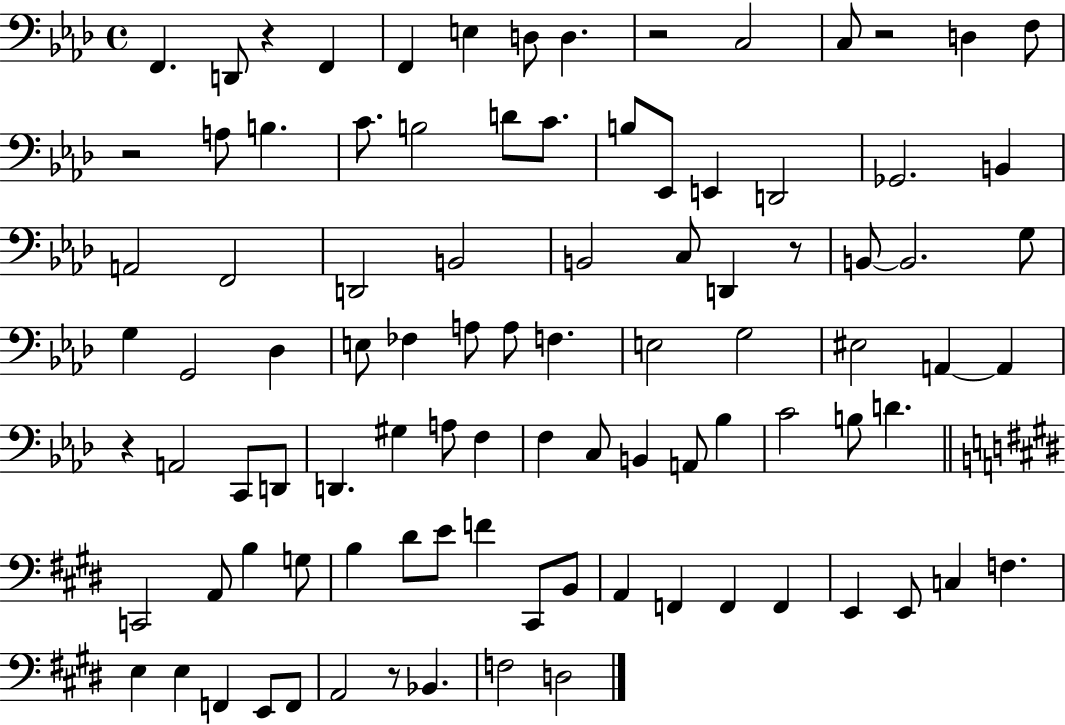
{
  \clef bass
  \time 4/4
  \defaultTimeSignature
  \key aes \major
  f,4. d,8 r4 f,4 | f,4 e4 d8 d4. | r2 c2 | c8 r2 d4 f8 | \break r2 a8 b4. | c'8. b2 d'8 c'8. | b8 ees,8 e,4 d,2 | ges,2. b,4 | \break a,2 f,2 | d,2 b,2 | b,2 c8 d,4 r8 | b,8~ b,2. g8 | \break g4 g,2 des4 | e8 fes4 a8 a8 f4. | e2 g2 | eis2 a,4~ a,4 | \break r4 a,2 c,8 d,8 | d,4. gis4 a8 f4 | f4 c8 b,4 a,8 bes4 | c'2 b8 d'4. | \break \bar "||" \break \key e \major c,2 a,8 b4 g8 | b4 dis'8 e'8 f'4 cis,8 b,8 | a,4 f,4 f,4 f,4 | e,4 e,8 c4 f4. | \break e4 e4 f,4 e,8 f,8 | a,2 r8 bes,4. | f2 d2 | \bar "|."
}